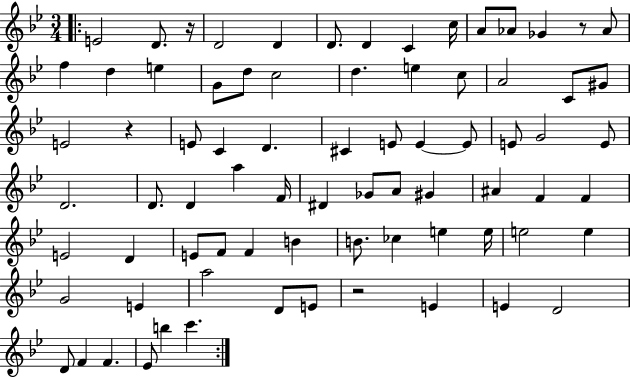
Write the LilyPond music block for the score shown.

{
  \clef treble
  \numericTimeSignature
  \time 3/4
  \key bes \major
  \repeat volta 2 { \bar ".|:" e'2 d'8. r16 | d'2 d'4 | d'8. d'4 c'4 c''16 | a'8 aes'8 ges'4 r8 aes'8 | \break f''4 d''4 e''4 | g'8 d''8 c''2 | d''4. e''4 c''8 | a'2 c'8 gis'8 | \break e'2 r4 | e'8 c'4 d'4. | cis'4 e'8 e'4~ e'8 | e'8 g'2 e'8 | \break d'2. | d'8. d'4 a''4 f'16 | dis'4 ges'8 a'8 gis'4 | ais'4 f'4 f'4 | \break e'2 d'4 | e'8 f'8 f'4 b'4 | b'8. ces''4 e''4 e''16 | e''2 e''4 | \break g'2 e'4 | a''2 d'8 e'8 | r2 e'4 | e'4 d'2 | \break d'8 f'4 f'4. | ees'8 b''4 c'''4. | }
}